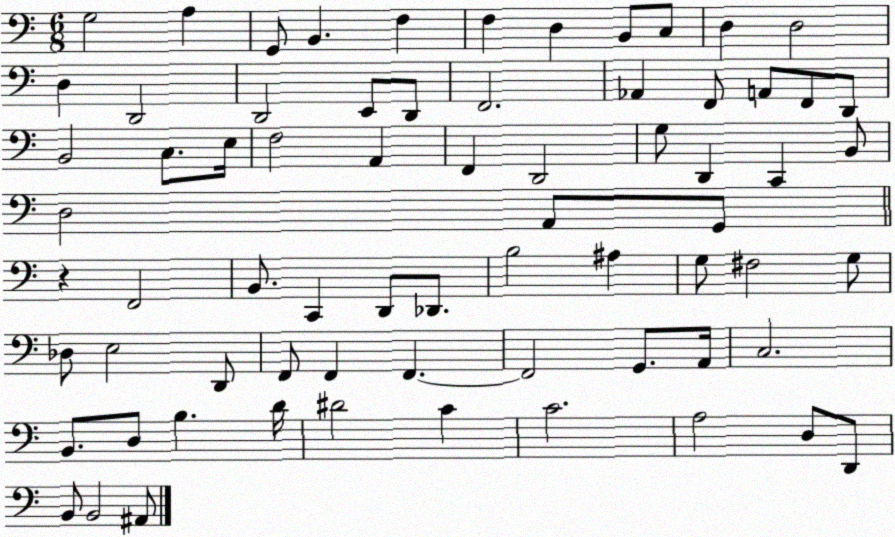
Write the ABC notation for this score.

X:1
T:
M:6/8
L:1/8
K:C clef=bass
G,4 A,2 | G,, B,,3 F,2 | F,2 D,2 B,, C, | D,2 D,4 |
D,2 D,,4 | D,,4 E,, D,, | F,,6 | _A,,2 F,, =A,, F,, D,, |
B,,4 C,3/2 E,/2 | F,4 A,,2 | F,,2 D,,4 | G, D,,2 C,,2 B,, |
D,4 A,, G,, ||
K:Am clef=bass
z2 F,,4 | B,,3/2 C,,2 D,, _D,,3/2 | B,4 ^A,2 | G, ^F,4 G, |
_D, E,4 =D,, | F,, F,,2 F,,3- | F,,4 G,,3/2 A,,/2 | C,6 |
B,,3/2 D, B,3 D/2 | ^D4 C2 | C6 | A,4 D, D,, |
B,, B,,4 ^A,, |]